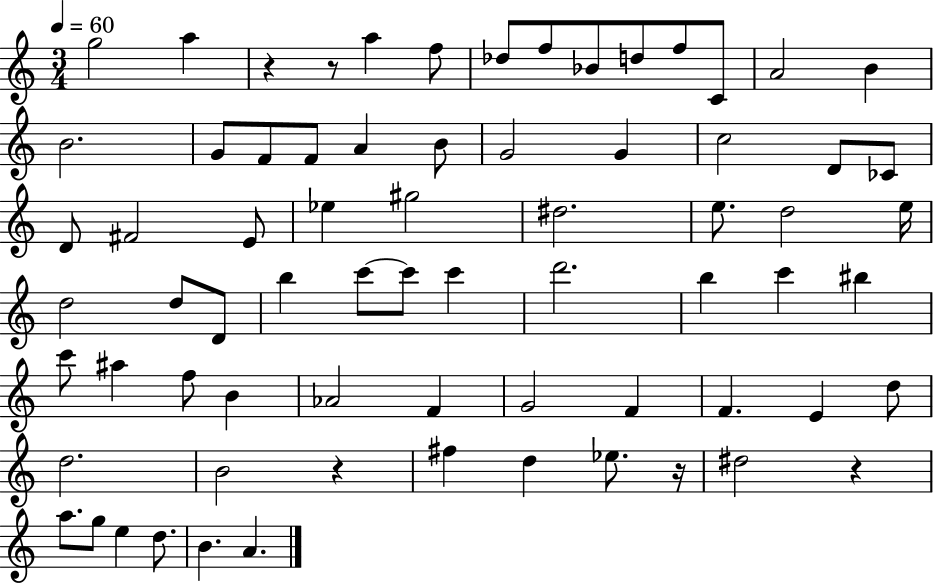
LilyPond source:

{
  \clef treble
  \numericTimeSignature
  \time 3/4
  \key c \major
  \tempo 4 = 60
  g''2 a''4 | r4 r8 a''4 f''8 | des''8 f''8 bes'8 d''8 f''8 c'8 | a'2 b'4 | \break b'2. | g'8 f'8 f'8 a'4 b'8 | g'2 g'4 | c''2 d'8 ces'8 | \break d'8 fis'2 e'8 | ees''4 gis''2 | dis''2. | e''8. d''2 e''16 | \break d''2 d''8 d'8 | b''4 c'''8~ c'''8 c'''4 | d'''2. | b''4 c'''4 bis''4 | \break c'''8 ais''4 f''8 b'4 | aes'2 f'4 | g'2 f'4 | f'4. e'4 d''8 | \break d''2. | b'2 r4 | fis''4 d''4 ees''8. r16 | dis''2 r4 | \break a''8. g''8 e''4 d''8. | b'4. a'4. | \bar "|."
}